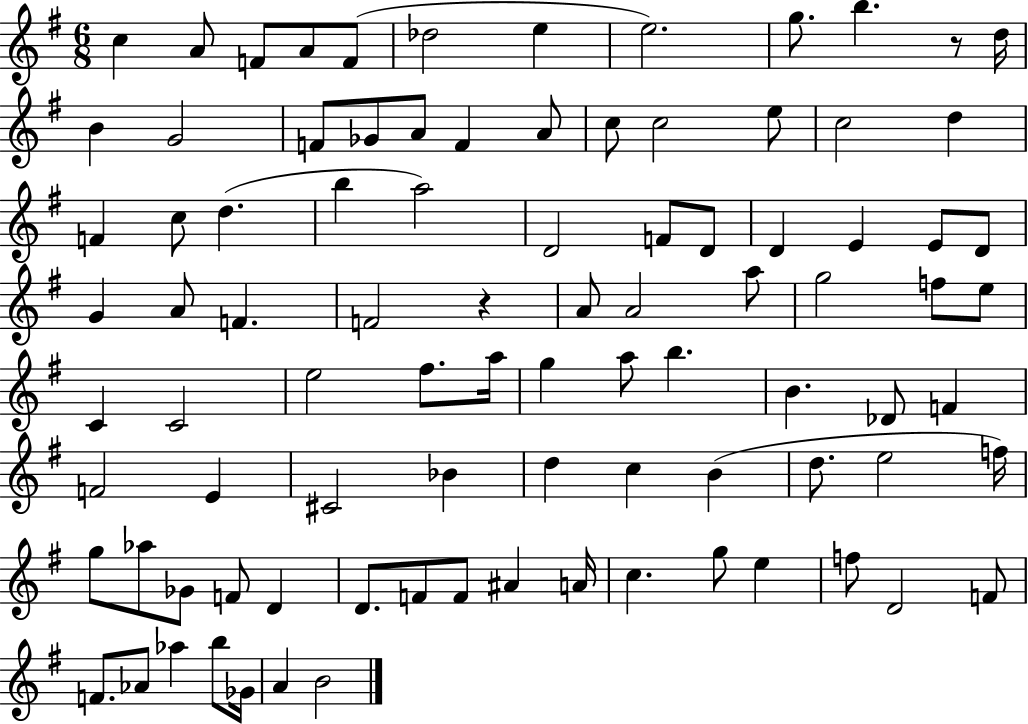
{
  \clef treble
  \numericTimeSignature
  \time 6/8
  \key g \major
  c''4 a'8 f'8 a'8 f'8( | des''2 e''4 | e''2.) | g''8. b''4. r8 d''16 | \break b'4 g'2 | f'8 ges'8 a'8 f'4 a'8 | c''8 c''2 e''8 | c''2 d''4 | \break f'4 c''8 d''4.( | b''4 a''2) | d'2 f'8 d'8 | d'4 e'4 e'8 d'8 | \break g'4 a'8 f'4. | f'2 r4 | a'8 a'2 a''8 | g''2 f''8 e''8 | \break c'4 c'2 | e''2 fis''8. a''16 | g''4 a''8 b''4. | b'4. des'8 f'4 | \break f'2 e'4 | cis'2 bes'4 | d''4 c''4 b'4( | d''8. e''2 f''16) | \break g''8 aes''8 ges'8 f'8 d'4 | d'8. f'8 f'8 ais'4 a'16 | c''4. g''8 e''4 | f''8 d'2 f'8 | \break f'8. aes'8 aes''4 b''8 ges'16 | a'4 b'2 | \bar "|."
}